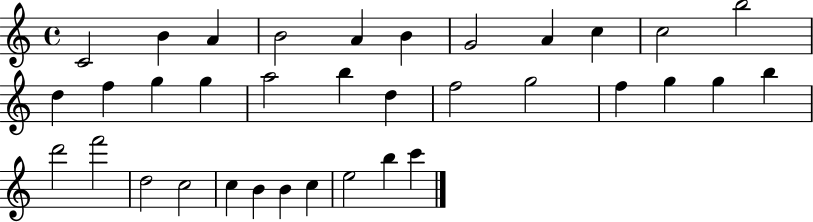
{
  \clef treble
  \time 4/4
  \defaultTimeSignature
  \key c \major
  c'2 b'4 a'4 | b'2 a'4 b'4 | g'2 a'4 c''4 | c''2 b''2 | \break d''4 f''4 g''4 g''4 | a''2 b''4 d''4 | f''2 g''2 | f''4 g''4 g''4 b''4 | \break d'''2 f'''2 | d''2 c''2 | c''4 b'4 b'4 c''4 | e''2 b''4 c'''4 | \break \bar "|."
}